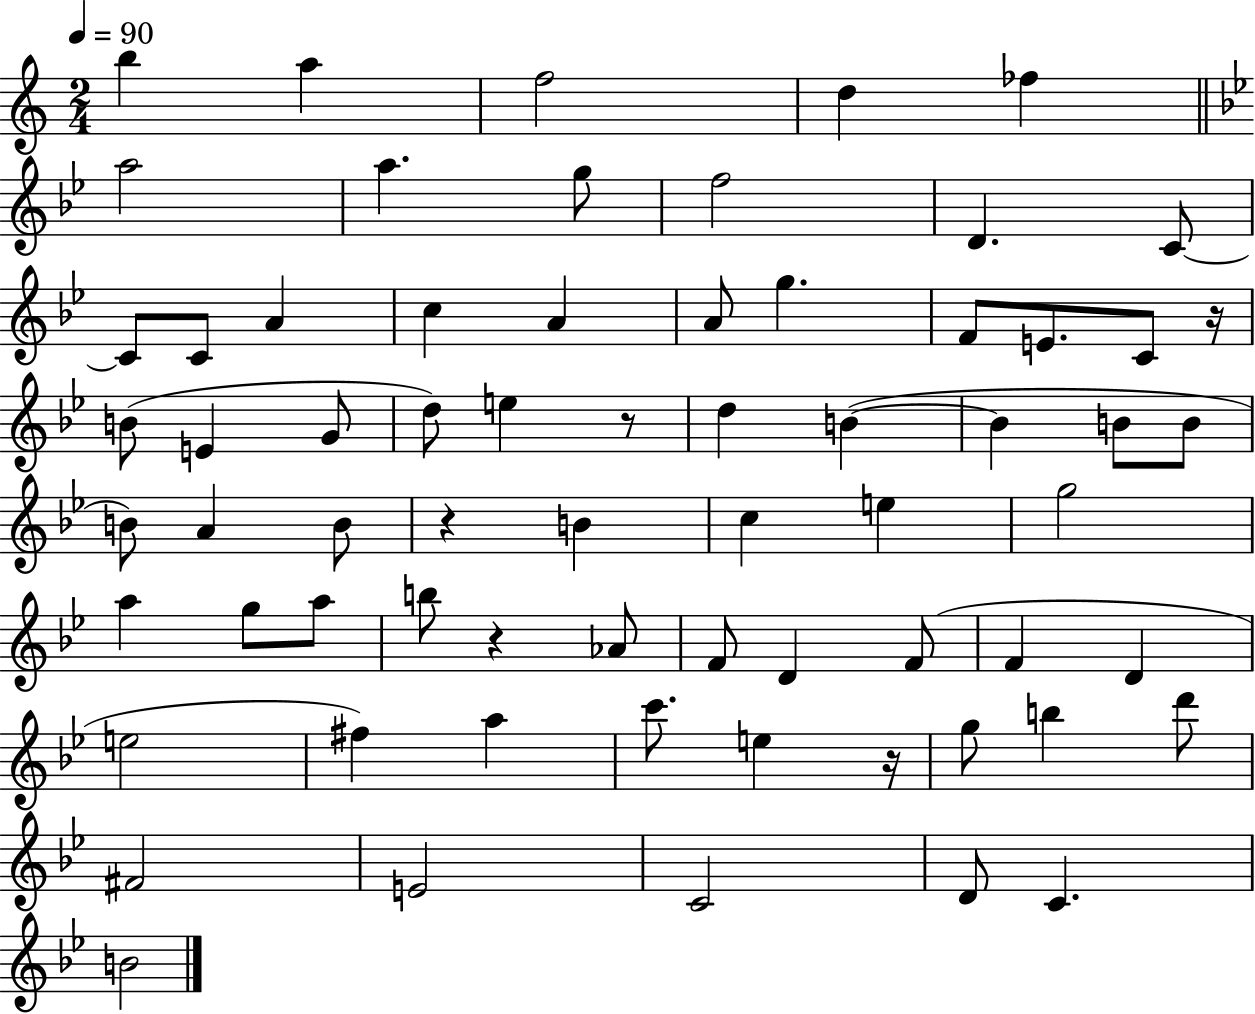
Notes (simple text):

B5/q A5/q F5/h D5/q Fb5/q A5/h A5/q. G5/e F5/h D4/q. C4/e C4/e C4/e A4/q C5/q A4/q A4/e G5/q. F4/e E4/e. C4/e R/s B4/e E4/q G4/e D5/e E5/q R/e D5/q B4/q B4/q B4/e B4/e B4/e A4/q B4/e R/q B4/q C5/q E5/q G5/h A5/q G5/e A5/e B5/e R/q Ab4/e F4/e D4/q F4/e F4/q D4/q E5/h F#5/q A5/q C6/e. E5/q R/s G5/e B5/q D6/e F#4/h E4/h C4/h D4/e C4/q. B4/h